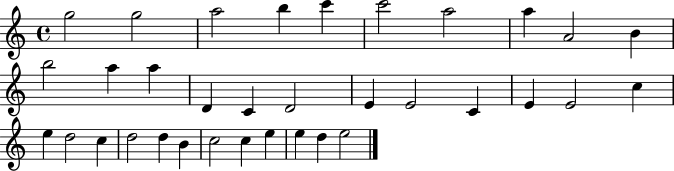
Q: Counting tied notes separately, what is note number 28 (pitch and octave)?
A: B4